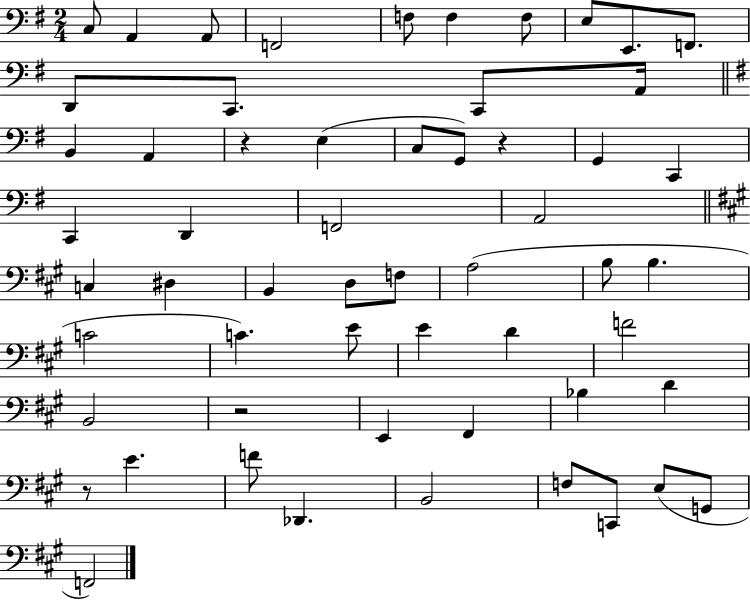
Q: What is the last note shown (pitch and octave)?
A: F2